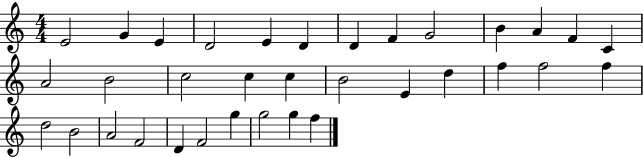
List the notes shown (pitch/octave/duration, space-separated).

E4/h G4/q E4/q D4/h E4/q D4/q D4/q F4/q G4/h B4/q A4/q F4/q C4/q A4/h B4/h C5/h C5/q C5/q B4/h E4/q D5/q F5/q F5/h F5/q D5/h B4/h A4/h F4/h D4/q F4/h G5/q G5/h G5/q F5/q